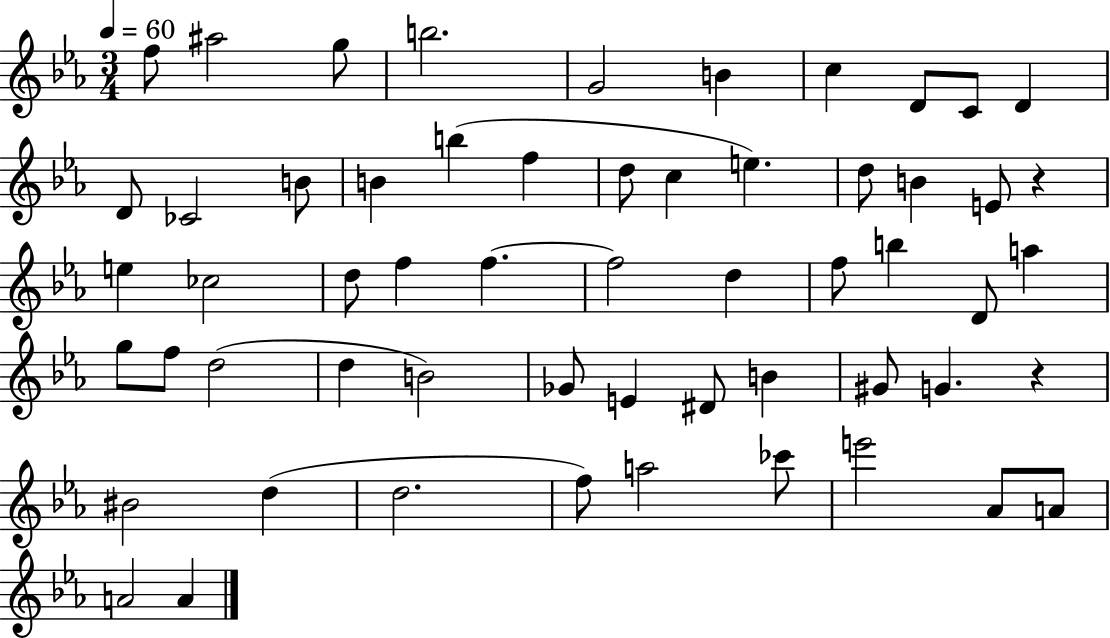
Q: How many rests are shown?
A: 2